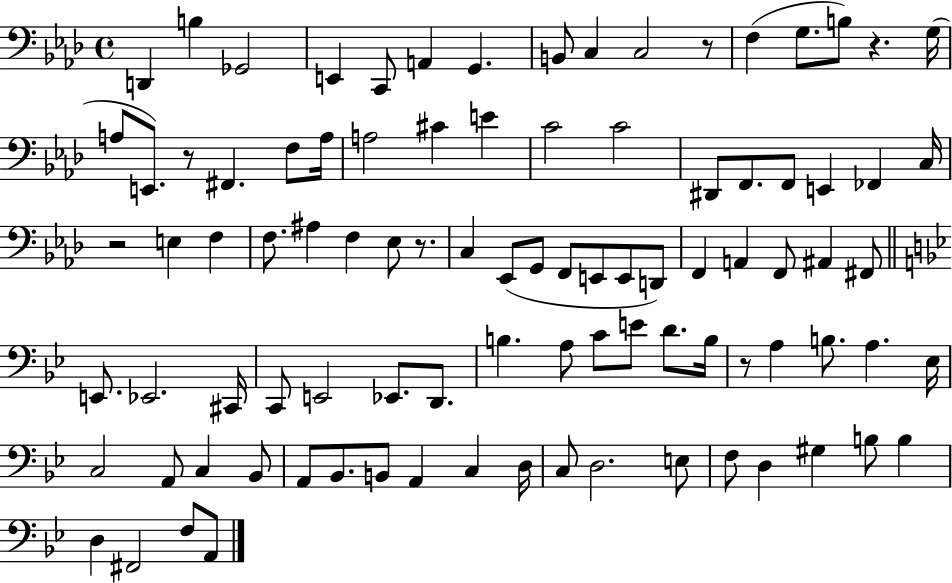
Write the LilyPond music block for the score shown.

{
  \clef bass
  \time 4/4
  \defaultTimeSignature
  \key aes \major
  d,4 b4 ges,2 | e,4 c,8 a,4 g,4. | b,8 c4 c2 r8 | f4( g8. b8) r4. g16( | \break a8 e,8.) r8 fis,4. f8 a16 | a2 cis'4 e'4 | c'2 c'2 | dis,8 f,8. f,8 e,4 fes,4 c16 | \break r2 e4 f4 | f8. ais4 f4 ees8 r8. | c4 ees,8( g,8 f,8 e,8 e,8 d,8) | f,4 a,4 f,8 ais,4 fis,8 | \break \bar "||" \break \key bes \major e,8. ees,2. cis,16 | c,8 e,2 ees,8. d,8. | b4. a8 c'8 e'8 d'8. b16 | r8 a4 b8. a4. ees16 | \break c2 a,8 c4 bes,8 | a,8 bes,8. b,8 a,4 c4 d16 | c8 d2. e8 | f8 d4 gis4 b8 b4 | \break d4 fis,2 f8 a,8 | \bar "|."
}